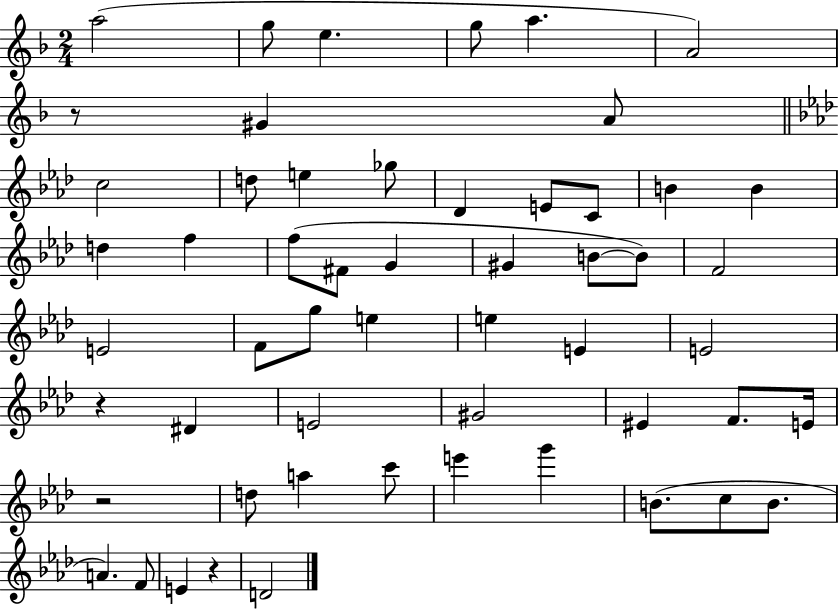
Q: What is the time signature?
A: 2/4